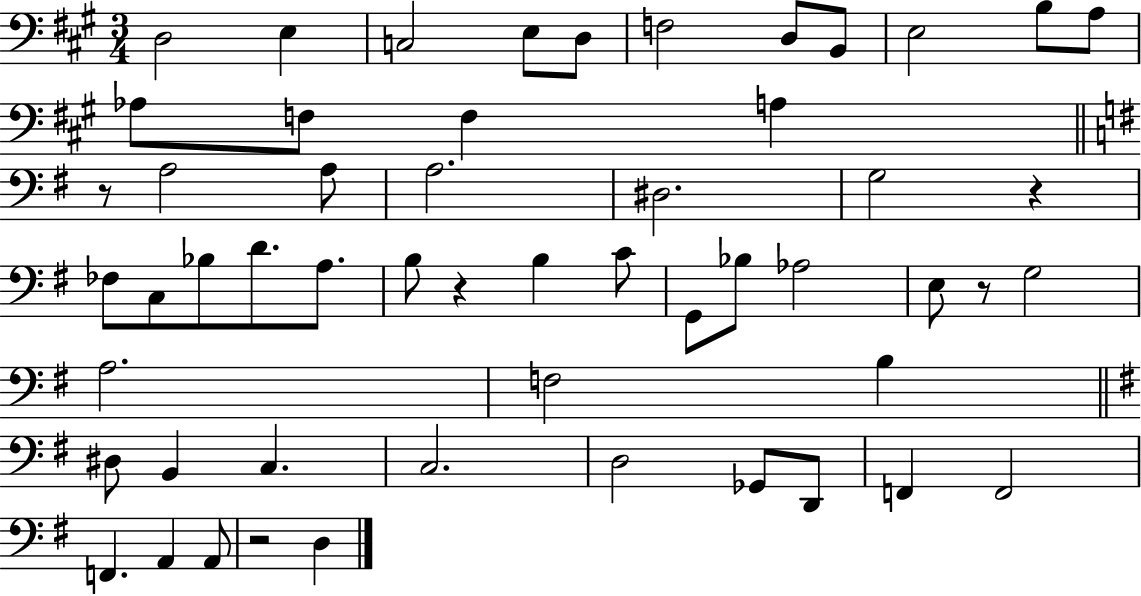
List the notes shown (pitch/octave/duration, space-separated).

D3/h E3/q C3/h E3/e D3/e F3/h D3/e B2/e E3/h B3/e A3/e Ab3/e F3/e F3/q A3/q R/e A3/h A3/e A3/h. D#3/h. G3/h R/q Fb3/e C3/e Bb3/e D4/e. A3/e. B3/e R/q B3/q C4/e G2/e Bb3/e Ab3/h E3/e R/e G3/h A3/h. F3/h B3/q D#3/e B2/q C3/q. C3/h. D3/h Gb2/e D2/e F2/q F2/h F2/q. A2/q A2/e R/h D3/q